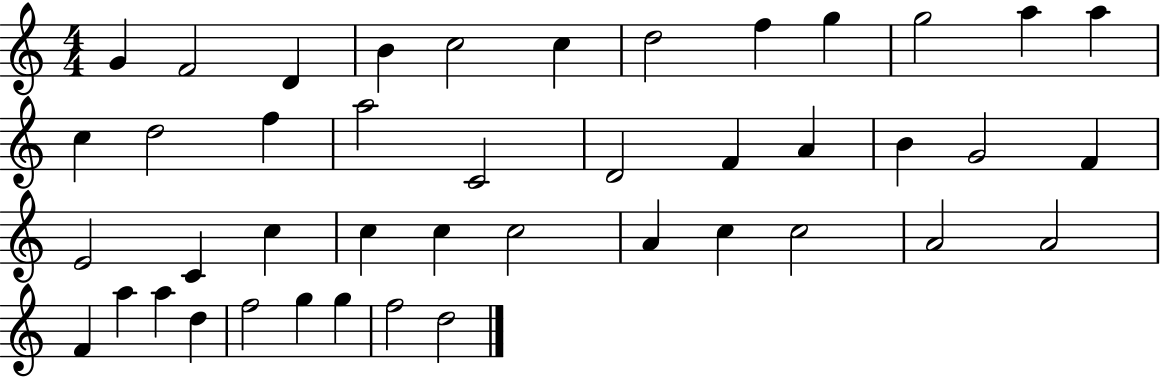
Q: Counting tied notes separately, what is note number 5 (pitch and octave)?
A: C5